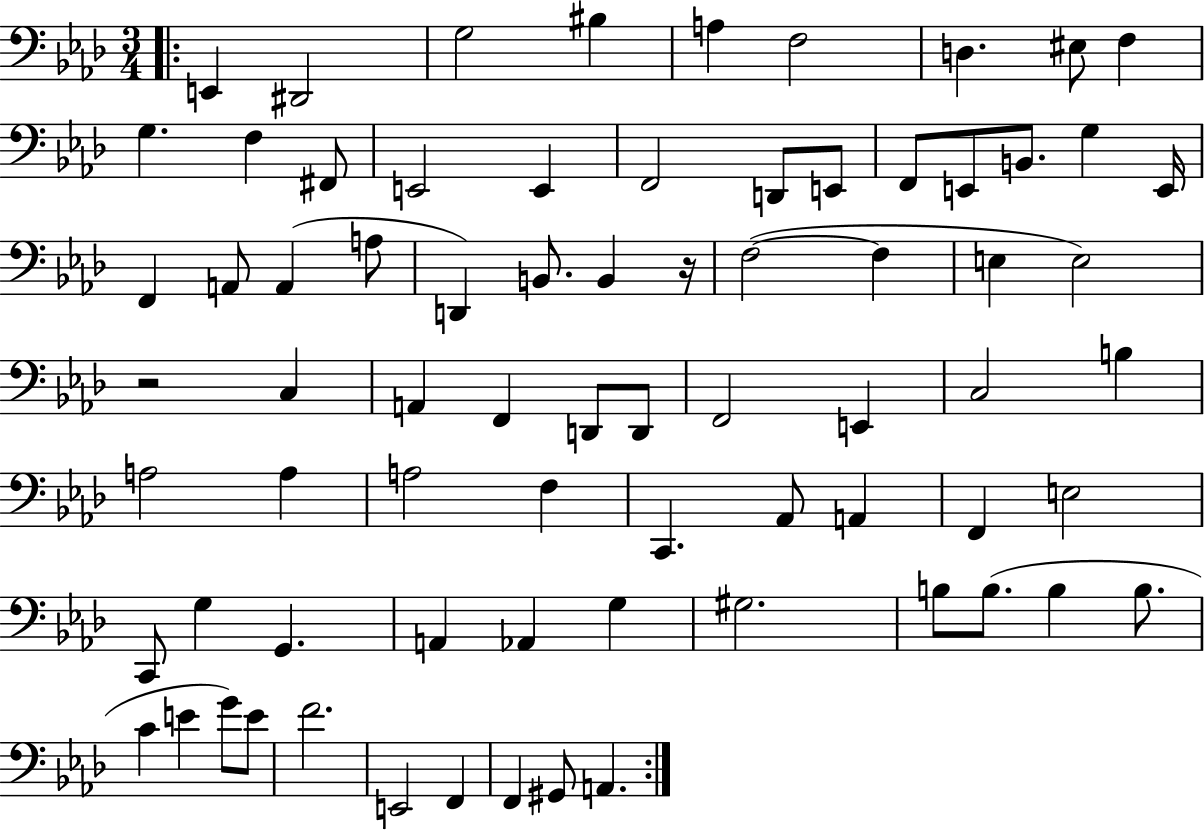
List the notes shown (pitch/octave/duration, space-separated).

E2/q D#2/h G3/h B#3/q A3/q F3/h D3/q. E#3/e F3/q G3/q. F3/q F#2/e E2/h E2/q F2/h D2/e E2/e F2/e E2/e B2/e. G3/q E2/s F2/q A2/e A2/q A3/e D2/q B2/e. B2/q R/s F3/h F3/q E3/q E3/h R/h C3/q A2/q F2/q D2/e D2/e F2/h E2/q C3/h B3/q A3/h A3/q A3/h F3/q C2/q. Ab2/e A2/q F2/q E3/h C2/e G3/q G2/q. A2/q Ab2/q G3/q G#3/h. B3/e B3/e. B3/q B3/e. C4/q E4/q G4/e E4/e F4/h. E2/h F2/q F2/q G#2/e A2/q.